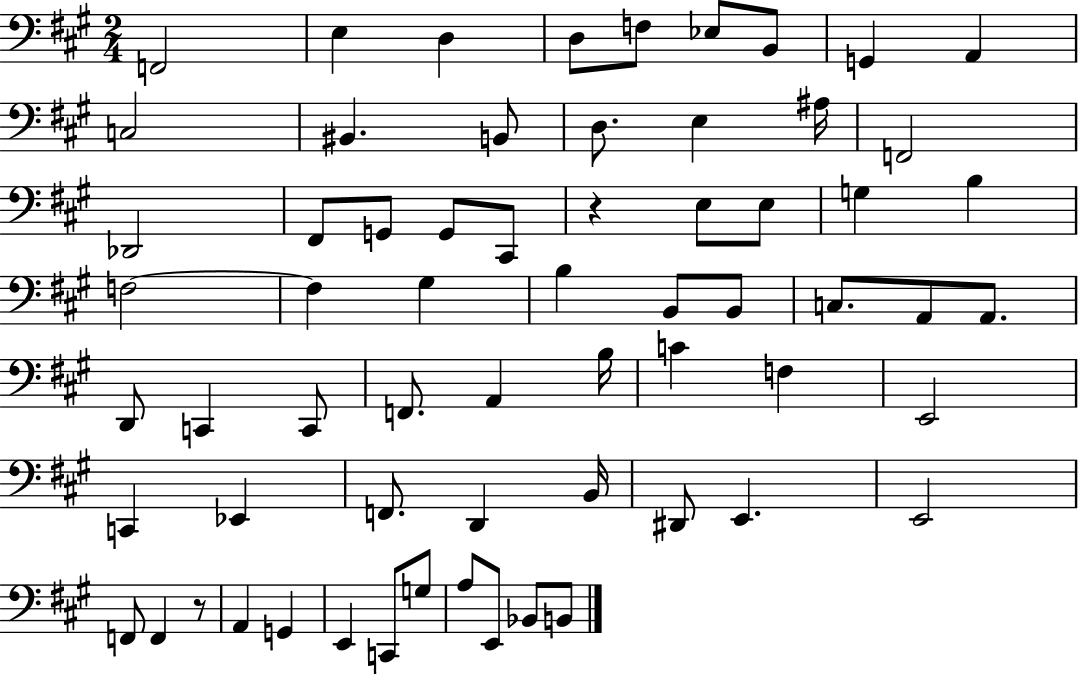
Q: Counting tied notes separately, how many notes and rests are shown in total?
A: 64